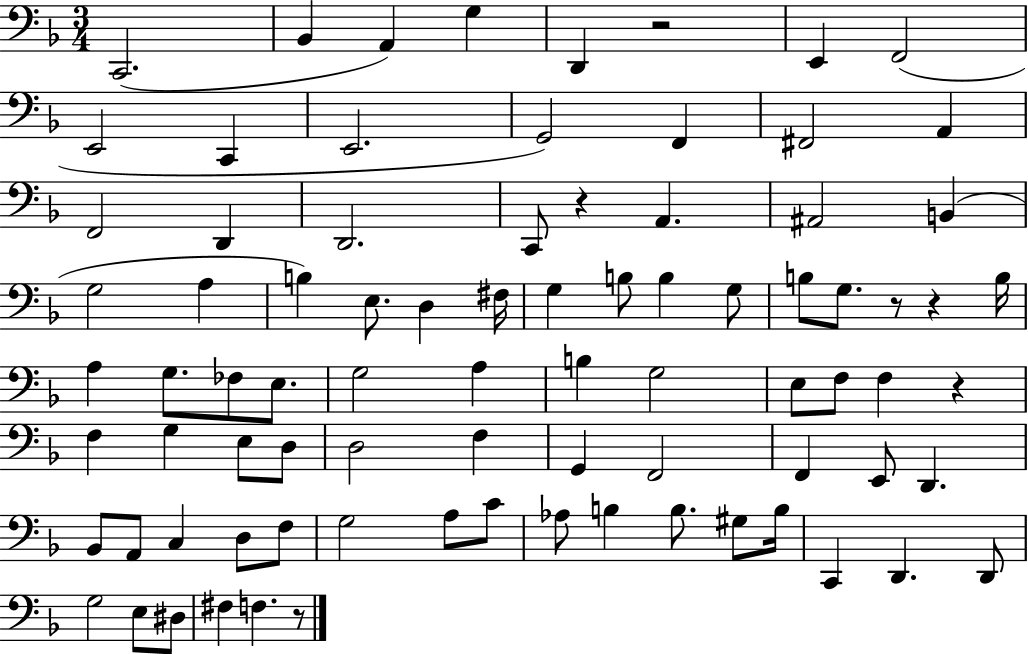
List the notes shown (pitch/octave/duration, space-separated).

C2/h. Bb2/q A2/q G3/q D2/q R/h E2/q F2/h E2/h C2/q E2/h. G2/h F2/q F#2/h A2/q F2/h D2/q D2/h. C2/e R/q A2/q. A#2/h B2/q G3/h A3/q B3/q E3/e. D3/q F#3/s G3/q B3/e B3/q G3/e B3/e G3/e. R/e R/q B3/s A3/q G3/e. Fb3/e E3/e. G3/h A3/q B3/q G3/h E3/e F3/e F3/q R/q F3/q G3/q E3/e D3/e D3/h F3/q G2/q F2/h F2/q E2/e D2/q. Bb2/e A2/e C3/q D3/e F3/e G3/h A3/e C4/e Ab3/e B3/q B3/e. G#3/e B3/s C2/q D2/q. D2/e G3/h E3/e D#3/e F#3/q F3/q. R/e